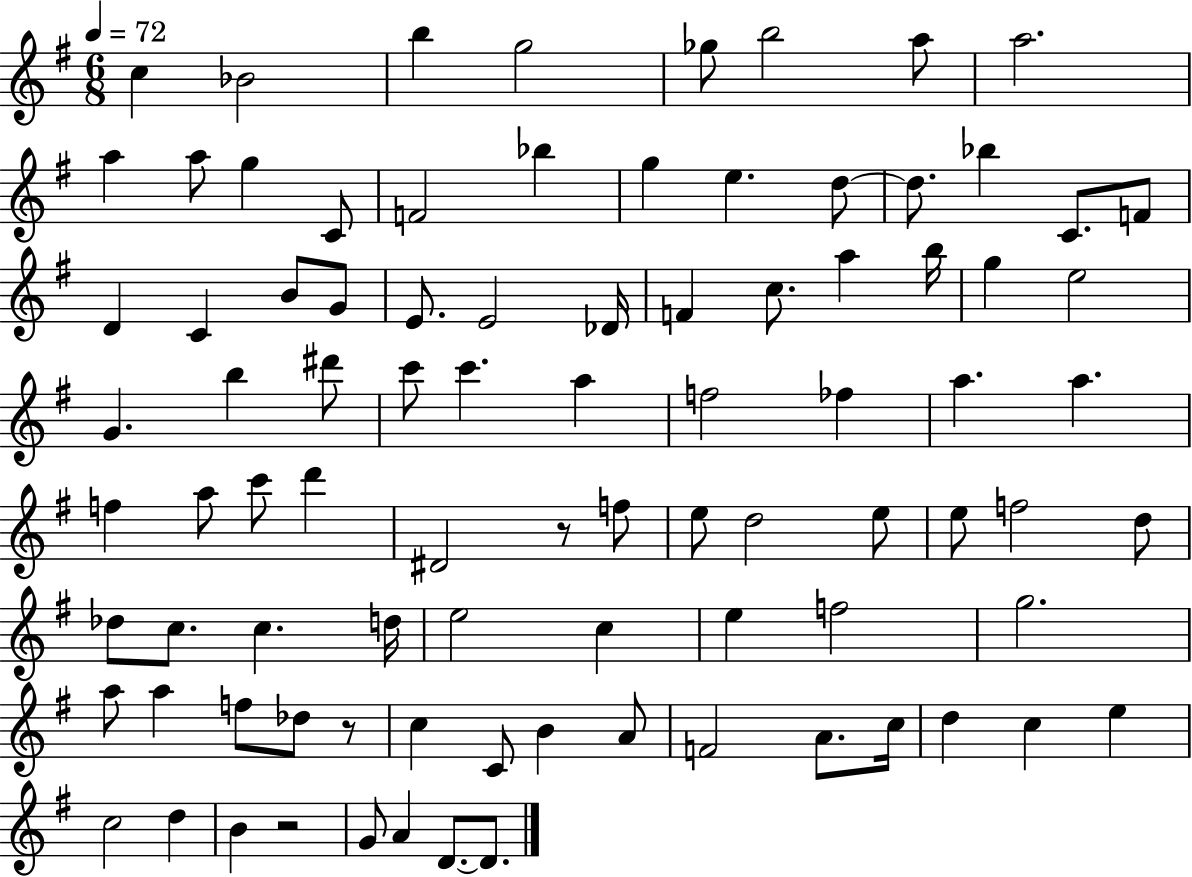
{
  \clef treble
  \numericTimeSignature
  \time 6/8
  \key g \major
  \tempo 4 = 72
  c''4 bes'2 | b''4 g''2 | ges''8 b''2 a''8 | a''2. | \break a''4 a''8 g''4 c'8 | f'2 bes''4 | g''4 e''4. d''8~ | d''8. bes''4 c'8. f'8 | \break d'4 c'4 b'8 g'8 | e'8. e'2 des'16 | f'4 c''8. a''4 b''16 | g''4 e''2 | \break g'4. b''4 dis'''8 | c'''8 c'''4. a''4 | f''2 fes''4 | a''4. a''4. | \break f''4 a''8 c'''8 d'''4 | dis'2 r8 f''8 | e''8 d''2 e''8 | e''8 f''2 d''8 | \break des''8 c''8. c''4. d''16 | e''2 c''4 | e''4 f''2 | g''2. | \break a''8 a''4 f''8 des''8 r8 | c''4 c'8 b'4 a'8 | f'2 a'8. c''16 | d''4 c''4 e''4 | \break c''2 d''4 | b'4 r2 | g'8 a'4 d'8.~ d'8. | \bar "|."
}